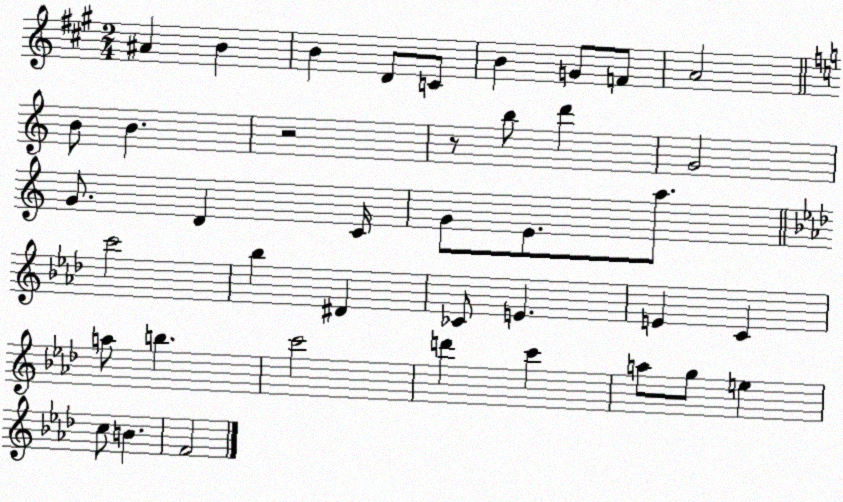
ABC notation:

X:1
T:
M:2/4
L:1/8
K:A
^A2 B2 | B2 D =C | B2 =G =F | A4 ||
K:C
B B3 | z4 | z b d'2 | G4 |
G3/2 D2 C/2 | G E3/2 a3/2 ||
K:Ab
c'4 | b2 ^D2 | _C =E3 | =E2 C2 |
=a =b3 | c'4 | =d'2 c'2 | =a g =e2 |
c =B3 | F4 |]